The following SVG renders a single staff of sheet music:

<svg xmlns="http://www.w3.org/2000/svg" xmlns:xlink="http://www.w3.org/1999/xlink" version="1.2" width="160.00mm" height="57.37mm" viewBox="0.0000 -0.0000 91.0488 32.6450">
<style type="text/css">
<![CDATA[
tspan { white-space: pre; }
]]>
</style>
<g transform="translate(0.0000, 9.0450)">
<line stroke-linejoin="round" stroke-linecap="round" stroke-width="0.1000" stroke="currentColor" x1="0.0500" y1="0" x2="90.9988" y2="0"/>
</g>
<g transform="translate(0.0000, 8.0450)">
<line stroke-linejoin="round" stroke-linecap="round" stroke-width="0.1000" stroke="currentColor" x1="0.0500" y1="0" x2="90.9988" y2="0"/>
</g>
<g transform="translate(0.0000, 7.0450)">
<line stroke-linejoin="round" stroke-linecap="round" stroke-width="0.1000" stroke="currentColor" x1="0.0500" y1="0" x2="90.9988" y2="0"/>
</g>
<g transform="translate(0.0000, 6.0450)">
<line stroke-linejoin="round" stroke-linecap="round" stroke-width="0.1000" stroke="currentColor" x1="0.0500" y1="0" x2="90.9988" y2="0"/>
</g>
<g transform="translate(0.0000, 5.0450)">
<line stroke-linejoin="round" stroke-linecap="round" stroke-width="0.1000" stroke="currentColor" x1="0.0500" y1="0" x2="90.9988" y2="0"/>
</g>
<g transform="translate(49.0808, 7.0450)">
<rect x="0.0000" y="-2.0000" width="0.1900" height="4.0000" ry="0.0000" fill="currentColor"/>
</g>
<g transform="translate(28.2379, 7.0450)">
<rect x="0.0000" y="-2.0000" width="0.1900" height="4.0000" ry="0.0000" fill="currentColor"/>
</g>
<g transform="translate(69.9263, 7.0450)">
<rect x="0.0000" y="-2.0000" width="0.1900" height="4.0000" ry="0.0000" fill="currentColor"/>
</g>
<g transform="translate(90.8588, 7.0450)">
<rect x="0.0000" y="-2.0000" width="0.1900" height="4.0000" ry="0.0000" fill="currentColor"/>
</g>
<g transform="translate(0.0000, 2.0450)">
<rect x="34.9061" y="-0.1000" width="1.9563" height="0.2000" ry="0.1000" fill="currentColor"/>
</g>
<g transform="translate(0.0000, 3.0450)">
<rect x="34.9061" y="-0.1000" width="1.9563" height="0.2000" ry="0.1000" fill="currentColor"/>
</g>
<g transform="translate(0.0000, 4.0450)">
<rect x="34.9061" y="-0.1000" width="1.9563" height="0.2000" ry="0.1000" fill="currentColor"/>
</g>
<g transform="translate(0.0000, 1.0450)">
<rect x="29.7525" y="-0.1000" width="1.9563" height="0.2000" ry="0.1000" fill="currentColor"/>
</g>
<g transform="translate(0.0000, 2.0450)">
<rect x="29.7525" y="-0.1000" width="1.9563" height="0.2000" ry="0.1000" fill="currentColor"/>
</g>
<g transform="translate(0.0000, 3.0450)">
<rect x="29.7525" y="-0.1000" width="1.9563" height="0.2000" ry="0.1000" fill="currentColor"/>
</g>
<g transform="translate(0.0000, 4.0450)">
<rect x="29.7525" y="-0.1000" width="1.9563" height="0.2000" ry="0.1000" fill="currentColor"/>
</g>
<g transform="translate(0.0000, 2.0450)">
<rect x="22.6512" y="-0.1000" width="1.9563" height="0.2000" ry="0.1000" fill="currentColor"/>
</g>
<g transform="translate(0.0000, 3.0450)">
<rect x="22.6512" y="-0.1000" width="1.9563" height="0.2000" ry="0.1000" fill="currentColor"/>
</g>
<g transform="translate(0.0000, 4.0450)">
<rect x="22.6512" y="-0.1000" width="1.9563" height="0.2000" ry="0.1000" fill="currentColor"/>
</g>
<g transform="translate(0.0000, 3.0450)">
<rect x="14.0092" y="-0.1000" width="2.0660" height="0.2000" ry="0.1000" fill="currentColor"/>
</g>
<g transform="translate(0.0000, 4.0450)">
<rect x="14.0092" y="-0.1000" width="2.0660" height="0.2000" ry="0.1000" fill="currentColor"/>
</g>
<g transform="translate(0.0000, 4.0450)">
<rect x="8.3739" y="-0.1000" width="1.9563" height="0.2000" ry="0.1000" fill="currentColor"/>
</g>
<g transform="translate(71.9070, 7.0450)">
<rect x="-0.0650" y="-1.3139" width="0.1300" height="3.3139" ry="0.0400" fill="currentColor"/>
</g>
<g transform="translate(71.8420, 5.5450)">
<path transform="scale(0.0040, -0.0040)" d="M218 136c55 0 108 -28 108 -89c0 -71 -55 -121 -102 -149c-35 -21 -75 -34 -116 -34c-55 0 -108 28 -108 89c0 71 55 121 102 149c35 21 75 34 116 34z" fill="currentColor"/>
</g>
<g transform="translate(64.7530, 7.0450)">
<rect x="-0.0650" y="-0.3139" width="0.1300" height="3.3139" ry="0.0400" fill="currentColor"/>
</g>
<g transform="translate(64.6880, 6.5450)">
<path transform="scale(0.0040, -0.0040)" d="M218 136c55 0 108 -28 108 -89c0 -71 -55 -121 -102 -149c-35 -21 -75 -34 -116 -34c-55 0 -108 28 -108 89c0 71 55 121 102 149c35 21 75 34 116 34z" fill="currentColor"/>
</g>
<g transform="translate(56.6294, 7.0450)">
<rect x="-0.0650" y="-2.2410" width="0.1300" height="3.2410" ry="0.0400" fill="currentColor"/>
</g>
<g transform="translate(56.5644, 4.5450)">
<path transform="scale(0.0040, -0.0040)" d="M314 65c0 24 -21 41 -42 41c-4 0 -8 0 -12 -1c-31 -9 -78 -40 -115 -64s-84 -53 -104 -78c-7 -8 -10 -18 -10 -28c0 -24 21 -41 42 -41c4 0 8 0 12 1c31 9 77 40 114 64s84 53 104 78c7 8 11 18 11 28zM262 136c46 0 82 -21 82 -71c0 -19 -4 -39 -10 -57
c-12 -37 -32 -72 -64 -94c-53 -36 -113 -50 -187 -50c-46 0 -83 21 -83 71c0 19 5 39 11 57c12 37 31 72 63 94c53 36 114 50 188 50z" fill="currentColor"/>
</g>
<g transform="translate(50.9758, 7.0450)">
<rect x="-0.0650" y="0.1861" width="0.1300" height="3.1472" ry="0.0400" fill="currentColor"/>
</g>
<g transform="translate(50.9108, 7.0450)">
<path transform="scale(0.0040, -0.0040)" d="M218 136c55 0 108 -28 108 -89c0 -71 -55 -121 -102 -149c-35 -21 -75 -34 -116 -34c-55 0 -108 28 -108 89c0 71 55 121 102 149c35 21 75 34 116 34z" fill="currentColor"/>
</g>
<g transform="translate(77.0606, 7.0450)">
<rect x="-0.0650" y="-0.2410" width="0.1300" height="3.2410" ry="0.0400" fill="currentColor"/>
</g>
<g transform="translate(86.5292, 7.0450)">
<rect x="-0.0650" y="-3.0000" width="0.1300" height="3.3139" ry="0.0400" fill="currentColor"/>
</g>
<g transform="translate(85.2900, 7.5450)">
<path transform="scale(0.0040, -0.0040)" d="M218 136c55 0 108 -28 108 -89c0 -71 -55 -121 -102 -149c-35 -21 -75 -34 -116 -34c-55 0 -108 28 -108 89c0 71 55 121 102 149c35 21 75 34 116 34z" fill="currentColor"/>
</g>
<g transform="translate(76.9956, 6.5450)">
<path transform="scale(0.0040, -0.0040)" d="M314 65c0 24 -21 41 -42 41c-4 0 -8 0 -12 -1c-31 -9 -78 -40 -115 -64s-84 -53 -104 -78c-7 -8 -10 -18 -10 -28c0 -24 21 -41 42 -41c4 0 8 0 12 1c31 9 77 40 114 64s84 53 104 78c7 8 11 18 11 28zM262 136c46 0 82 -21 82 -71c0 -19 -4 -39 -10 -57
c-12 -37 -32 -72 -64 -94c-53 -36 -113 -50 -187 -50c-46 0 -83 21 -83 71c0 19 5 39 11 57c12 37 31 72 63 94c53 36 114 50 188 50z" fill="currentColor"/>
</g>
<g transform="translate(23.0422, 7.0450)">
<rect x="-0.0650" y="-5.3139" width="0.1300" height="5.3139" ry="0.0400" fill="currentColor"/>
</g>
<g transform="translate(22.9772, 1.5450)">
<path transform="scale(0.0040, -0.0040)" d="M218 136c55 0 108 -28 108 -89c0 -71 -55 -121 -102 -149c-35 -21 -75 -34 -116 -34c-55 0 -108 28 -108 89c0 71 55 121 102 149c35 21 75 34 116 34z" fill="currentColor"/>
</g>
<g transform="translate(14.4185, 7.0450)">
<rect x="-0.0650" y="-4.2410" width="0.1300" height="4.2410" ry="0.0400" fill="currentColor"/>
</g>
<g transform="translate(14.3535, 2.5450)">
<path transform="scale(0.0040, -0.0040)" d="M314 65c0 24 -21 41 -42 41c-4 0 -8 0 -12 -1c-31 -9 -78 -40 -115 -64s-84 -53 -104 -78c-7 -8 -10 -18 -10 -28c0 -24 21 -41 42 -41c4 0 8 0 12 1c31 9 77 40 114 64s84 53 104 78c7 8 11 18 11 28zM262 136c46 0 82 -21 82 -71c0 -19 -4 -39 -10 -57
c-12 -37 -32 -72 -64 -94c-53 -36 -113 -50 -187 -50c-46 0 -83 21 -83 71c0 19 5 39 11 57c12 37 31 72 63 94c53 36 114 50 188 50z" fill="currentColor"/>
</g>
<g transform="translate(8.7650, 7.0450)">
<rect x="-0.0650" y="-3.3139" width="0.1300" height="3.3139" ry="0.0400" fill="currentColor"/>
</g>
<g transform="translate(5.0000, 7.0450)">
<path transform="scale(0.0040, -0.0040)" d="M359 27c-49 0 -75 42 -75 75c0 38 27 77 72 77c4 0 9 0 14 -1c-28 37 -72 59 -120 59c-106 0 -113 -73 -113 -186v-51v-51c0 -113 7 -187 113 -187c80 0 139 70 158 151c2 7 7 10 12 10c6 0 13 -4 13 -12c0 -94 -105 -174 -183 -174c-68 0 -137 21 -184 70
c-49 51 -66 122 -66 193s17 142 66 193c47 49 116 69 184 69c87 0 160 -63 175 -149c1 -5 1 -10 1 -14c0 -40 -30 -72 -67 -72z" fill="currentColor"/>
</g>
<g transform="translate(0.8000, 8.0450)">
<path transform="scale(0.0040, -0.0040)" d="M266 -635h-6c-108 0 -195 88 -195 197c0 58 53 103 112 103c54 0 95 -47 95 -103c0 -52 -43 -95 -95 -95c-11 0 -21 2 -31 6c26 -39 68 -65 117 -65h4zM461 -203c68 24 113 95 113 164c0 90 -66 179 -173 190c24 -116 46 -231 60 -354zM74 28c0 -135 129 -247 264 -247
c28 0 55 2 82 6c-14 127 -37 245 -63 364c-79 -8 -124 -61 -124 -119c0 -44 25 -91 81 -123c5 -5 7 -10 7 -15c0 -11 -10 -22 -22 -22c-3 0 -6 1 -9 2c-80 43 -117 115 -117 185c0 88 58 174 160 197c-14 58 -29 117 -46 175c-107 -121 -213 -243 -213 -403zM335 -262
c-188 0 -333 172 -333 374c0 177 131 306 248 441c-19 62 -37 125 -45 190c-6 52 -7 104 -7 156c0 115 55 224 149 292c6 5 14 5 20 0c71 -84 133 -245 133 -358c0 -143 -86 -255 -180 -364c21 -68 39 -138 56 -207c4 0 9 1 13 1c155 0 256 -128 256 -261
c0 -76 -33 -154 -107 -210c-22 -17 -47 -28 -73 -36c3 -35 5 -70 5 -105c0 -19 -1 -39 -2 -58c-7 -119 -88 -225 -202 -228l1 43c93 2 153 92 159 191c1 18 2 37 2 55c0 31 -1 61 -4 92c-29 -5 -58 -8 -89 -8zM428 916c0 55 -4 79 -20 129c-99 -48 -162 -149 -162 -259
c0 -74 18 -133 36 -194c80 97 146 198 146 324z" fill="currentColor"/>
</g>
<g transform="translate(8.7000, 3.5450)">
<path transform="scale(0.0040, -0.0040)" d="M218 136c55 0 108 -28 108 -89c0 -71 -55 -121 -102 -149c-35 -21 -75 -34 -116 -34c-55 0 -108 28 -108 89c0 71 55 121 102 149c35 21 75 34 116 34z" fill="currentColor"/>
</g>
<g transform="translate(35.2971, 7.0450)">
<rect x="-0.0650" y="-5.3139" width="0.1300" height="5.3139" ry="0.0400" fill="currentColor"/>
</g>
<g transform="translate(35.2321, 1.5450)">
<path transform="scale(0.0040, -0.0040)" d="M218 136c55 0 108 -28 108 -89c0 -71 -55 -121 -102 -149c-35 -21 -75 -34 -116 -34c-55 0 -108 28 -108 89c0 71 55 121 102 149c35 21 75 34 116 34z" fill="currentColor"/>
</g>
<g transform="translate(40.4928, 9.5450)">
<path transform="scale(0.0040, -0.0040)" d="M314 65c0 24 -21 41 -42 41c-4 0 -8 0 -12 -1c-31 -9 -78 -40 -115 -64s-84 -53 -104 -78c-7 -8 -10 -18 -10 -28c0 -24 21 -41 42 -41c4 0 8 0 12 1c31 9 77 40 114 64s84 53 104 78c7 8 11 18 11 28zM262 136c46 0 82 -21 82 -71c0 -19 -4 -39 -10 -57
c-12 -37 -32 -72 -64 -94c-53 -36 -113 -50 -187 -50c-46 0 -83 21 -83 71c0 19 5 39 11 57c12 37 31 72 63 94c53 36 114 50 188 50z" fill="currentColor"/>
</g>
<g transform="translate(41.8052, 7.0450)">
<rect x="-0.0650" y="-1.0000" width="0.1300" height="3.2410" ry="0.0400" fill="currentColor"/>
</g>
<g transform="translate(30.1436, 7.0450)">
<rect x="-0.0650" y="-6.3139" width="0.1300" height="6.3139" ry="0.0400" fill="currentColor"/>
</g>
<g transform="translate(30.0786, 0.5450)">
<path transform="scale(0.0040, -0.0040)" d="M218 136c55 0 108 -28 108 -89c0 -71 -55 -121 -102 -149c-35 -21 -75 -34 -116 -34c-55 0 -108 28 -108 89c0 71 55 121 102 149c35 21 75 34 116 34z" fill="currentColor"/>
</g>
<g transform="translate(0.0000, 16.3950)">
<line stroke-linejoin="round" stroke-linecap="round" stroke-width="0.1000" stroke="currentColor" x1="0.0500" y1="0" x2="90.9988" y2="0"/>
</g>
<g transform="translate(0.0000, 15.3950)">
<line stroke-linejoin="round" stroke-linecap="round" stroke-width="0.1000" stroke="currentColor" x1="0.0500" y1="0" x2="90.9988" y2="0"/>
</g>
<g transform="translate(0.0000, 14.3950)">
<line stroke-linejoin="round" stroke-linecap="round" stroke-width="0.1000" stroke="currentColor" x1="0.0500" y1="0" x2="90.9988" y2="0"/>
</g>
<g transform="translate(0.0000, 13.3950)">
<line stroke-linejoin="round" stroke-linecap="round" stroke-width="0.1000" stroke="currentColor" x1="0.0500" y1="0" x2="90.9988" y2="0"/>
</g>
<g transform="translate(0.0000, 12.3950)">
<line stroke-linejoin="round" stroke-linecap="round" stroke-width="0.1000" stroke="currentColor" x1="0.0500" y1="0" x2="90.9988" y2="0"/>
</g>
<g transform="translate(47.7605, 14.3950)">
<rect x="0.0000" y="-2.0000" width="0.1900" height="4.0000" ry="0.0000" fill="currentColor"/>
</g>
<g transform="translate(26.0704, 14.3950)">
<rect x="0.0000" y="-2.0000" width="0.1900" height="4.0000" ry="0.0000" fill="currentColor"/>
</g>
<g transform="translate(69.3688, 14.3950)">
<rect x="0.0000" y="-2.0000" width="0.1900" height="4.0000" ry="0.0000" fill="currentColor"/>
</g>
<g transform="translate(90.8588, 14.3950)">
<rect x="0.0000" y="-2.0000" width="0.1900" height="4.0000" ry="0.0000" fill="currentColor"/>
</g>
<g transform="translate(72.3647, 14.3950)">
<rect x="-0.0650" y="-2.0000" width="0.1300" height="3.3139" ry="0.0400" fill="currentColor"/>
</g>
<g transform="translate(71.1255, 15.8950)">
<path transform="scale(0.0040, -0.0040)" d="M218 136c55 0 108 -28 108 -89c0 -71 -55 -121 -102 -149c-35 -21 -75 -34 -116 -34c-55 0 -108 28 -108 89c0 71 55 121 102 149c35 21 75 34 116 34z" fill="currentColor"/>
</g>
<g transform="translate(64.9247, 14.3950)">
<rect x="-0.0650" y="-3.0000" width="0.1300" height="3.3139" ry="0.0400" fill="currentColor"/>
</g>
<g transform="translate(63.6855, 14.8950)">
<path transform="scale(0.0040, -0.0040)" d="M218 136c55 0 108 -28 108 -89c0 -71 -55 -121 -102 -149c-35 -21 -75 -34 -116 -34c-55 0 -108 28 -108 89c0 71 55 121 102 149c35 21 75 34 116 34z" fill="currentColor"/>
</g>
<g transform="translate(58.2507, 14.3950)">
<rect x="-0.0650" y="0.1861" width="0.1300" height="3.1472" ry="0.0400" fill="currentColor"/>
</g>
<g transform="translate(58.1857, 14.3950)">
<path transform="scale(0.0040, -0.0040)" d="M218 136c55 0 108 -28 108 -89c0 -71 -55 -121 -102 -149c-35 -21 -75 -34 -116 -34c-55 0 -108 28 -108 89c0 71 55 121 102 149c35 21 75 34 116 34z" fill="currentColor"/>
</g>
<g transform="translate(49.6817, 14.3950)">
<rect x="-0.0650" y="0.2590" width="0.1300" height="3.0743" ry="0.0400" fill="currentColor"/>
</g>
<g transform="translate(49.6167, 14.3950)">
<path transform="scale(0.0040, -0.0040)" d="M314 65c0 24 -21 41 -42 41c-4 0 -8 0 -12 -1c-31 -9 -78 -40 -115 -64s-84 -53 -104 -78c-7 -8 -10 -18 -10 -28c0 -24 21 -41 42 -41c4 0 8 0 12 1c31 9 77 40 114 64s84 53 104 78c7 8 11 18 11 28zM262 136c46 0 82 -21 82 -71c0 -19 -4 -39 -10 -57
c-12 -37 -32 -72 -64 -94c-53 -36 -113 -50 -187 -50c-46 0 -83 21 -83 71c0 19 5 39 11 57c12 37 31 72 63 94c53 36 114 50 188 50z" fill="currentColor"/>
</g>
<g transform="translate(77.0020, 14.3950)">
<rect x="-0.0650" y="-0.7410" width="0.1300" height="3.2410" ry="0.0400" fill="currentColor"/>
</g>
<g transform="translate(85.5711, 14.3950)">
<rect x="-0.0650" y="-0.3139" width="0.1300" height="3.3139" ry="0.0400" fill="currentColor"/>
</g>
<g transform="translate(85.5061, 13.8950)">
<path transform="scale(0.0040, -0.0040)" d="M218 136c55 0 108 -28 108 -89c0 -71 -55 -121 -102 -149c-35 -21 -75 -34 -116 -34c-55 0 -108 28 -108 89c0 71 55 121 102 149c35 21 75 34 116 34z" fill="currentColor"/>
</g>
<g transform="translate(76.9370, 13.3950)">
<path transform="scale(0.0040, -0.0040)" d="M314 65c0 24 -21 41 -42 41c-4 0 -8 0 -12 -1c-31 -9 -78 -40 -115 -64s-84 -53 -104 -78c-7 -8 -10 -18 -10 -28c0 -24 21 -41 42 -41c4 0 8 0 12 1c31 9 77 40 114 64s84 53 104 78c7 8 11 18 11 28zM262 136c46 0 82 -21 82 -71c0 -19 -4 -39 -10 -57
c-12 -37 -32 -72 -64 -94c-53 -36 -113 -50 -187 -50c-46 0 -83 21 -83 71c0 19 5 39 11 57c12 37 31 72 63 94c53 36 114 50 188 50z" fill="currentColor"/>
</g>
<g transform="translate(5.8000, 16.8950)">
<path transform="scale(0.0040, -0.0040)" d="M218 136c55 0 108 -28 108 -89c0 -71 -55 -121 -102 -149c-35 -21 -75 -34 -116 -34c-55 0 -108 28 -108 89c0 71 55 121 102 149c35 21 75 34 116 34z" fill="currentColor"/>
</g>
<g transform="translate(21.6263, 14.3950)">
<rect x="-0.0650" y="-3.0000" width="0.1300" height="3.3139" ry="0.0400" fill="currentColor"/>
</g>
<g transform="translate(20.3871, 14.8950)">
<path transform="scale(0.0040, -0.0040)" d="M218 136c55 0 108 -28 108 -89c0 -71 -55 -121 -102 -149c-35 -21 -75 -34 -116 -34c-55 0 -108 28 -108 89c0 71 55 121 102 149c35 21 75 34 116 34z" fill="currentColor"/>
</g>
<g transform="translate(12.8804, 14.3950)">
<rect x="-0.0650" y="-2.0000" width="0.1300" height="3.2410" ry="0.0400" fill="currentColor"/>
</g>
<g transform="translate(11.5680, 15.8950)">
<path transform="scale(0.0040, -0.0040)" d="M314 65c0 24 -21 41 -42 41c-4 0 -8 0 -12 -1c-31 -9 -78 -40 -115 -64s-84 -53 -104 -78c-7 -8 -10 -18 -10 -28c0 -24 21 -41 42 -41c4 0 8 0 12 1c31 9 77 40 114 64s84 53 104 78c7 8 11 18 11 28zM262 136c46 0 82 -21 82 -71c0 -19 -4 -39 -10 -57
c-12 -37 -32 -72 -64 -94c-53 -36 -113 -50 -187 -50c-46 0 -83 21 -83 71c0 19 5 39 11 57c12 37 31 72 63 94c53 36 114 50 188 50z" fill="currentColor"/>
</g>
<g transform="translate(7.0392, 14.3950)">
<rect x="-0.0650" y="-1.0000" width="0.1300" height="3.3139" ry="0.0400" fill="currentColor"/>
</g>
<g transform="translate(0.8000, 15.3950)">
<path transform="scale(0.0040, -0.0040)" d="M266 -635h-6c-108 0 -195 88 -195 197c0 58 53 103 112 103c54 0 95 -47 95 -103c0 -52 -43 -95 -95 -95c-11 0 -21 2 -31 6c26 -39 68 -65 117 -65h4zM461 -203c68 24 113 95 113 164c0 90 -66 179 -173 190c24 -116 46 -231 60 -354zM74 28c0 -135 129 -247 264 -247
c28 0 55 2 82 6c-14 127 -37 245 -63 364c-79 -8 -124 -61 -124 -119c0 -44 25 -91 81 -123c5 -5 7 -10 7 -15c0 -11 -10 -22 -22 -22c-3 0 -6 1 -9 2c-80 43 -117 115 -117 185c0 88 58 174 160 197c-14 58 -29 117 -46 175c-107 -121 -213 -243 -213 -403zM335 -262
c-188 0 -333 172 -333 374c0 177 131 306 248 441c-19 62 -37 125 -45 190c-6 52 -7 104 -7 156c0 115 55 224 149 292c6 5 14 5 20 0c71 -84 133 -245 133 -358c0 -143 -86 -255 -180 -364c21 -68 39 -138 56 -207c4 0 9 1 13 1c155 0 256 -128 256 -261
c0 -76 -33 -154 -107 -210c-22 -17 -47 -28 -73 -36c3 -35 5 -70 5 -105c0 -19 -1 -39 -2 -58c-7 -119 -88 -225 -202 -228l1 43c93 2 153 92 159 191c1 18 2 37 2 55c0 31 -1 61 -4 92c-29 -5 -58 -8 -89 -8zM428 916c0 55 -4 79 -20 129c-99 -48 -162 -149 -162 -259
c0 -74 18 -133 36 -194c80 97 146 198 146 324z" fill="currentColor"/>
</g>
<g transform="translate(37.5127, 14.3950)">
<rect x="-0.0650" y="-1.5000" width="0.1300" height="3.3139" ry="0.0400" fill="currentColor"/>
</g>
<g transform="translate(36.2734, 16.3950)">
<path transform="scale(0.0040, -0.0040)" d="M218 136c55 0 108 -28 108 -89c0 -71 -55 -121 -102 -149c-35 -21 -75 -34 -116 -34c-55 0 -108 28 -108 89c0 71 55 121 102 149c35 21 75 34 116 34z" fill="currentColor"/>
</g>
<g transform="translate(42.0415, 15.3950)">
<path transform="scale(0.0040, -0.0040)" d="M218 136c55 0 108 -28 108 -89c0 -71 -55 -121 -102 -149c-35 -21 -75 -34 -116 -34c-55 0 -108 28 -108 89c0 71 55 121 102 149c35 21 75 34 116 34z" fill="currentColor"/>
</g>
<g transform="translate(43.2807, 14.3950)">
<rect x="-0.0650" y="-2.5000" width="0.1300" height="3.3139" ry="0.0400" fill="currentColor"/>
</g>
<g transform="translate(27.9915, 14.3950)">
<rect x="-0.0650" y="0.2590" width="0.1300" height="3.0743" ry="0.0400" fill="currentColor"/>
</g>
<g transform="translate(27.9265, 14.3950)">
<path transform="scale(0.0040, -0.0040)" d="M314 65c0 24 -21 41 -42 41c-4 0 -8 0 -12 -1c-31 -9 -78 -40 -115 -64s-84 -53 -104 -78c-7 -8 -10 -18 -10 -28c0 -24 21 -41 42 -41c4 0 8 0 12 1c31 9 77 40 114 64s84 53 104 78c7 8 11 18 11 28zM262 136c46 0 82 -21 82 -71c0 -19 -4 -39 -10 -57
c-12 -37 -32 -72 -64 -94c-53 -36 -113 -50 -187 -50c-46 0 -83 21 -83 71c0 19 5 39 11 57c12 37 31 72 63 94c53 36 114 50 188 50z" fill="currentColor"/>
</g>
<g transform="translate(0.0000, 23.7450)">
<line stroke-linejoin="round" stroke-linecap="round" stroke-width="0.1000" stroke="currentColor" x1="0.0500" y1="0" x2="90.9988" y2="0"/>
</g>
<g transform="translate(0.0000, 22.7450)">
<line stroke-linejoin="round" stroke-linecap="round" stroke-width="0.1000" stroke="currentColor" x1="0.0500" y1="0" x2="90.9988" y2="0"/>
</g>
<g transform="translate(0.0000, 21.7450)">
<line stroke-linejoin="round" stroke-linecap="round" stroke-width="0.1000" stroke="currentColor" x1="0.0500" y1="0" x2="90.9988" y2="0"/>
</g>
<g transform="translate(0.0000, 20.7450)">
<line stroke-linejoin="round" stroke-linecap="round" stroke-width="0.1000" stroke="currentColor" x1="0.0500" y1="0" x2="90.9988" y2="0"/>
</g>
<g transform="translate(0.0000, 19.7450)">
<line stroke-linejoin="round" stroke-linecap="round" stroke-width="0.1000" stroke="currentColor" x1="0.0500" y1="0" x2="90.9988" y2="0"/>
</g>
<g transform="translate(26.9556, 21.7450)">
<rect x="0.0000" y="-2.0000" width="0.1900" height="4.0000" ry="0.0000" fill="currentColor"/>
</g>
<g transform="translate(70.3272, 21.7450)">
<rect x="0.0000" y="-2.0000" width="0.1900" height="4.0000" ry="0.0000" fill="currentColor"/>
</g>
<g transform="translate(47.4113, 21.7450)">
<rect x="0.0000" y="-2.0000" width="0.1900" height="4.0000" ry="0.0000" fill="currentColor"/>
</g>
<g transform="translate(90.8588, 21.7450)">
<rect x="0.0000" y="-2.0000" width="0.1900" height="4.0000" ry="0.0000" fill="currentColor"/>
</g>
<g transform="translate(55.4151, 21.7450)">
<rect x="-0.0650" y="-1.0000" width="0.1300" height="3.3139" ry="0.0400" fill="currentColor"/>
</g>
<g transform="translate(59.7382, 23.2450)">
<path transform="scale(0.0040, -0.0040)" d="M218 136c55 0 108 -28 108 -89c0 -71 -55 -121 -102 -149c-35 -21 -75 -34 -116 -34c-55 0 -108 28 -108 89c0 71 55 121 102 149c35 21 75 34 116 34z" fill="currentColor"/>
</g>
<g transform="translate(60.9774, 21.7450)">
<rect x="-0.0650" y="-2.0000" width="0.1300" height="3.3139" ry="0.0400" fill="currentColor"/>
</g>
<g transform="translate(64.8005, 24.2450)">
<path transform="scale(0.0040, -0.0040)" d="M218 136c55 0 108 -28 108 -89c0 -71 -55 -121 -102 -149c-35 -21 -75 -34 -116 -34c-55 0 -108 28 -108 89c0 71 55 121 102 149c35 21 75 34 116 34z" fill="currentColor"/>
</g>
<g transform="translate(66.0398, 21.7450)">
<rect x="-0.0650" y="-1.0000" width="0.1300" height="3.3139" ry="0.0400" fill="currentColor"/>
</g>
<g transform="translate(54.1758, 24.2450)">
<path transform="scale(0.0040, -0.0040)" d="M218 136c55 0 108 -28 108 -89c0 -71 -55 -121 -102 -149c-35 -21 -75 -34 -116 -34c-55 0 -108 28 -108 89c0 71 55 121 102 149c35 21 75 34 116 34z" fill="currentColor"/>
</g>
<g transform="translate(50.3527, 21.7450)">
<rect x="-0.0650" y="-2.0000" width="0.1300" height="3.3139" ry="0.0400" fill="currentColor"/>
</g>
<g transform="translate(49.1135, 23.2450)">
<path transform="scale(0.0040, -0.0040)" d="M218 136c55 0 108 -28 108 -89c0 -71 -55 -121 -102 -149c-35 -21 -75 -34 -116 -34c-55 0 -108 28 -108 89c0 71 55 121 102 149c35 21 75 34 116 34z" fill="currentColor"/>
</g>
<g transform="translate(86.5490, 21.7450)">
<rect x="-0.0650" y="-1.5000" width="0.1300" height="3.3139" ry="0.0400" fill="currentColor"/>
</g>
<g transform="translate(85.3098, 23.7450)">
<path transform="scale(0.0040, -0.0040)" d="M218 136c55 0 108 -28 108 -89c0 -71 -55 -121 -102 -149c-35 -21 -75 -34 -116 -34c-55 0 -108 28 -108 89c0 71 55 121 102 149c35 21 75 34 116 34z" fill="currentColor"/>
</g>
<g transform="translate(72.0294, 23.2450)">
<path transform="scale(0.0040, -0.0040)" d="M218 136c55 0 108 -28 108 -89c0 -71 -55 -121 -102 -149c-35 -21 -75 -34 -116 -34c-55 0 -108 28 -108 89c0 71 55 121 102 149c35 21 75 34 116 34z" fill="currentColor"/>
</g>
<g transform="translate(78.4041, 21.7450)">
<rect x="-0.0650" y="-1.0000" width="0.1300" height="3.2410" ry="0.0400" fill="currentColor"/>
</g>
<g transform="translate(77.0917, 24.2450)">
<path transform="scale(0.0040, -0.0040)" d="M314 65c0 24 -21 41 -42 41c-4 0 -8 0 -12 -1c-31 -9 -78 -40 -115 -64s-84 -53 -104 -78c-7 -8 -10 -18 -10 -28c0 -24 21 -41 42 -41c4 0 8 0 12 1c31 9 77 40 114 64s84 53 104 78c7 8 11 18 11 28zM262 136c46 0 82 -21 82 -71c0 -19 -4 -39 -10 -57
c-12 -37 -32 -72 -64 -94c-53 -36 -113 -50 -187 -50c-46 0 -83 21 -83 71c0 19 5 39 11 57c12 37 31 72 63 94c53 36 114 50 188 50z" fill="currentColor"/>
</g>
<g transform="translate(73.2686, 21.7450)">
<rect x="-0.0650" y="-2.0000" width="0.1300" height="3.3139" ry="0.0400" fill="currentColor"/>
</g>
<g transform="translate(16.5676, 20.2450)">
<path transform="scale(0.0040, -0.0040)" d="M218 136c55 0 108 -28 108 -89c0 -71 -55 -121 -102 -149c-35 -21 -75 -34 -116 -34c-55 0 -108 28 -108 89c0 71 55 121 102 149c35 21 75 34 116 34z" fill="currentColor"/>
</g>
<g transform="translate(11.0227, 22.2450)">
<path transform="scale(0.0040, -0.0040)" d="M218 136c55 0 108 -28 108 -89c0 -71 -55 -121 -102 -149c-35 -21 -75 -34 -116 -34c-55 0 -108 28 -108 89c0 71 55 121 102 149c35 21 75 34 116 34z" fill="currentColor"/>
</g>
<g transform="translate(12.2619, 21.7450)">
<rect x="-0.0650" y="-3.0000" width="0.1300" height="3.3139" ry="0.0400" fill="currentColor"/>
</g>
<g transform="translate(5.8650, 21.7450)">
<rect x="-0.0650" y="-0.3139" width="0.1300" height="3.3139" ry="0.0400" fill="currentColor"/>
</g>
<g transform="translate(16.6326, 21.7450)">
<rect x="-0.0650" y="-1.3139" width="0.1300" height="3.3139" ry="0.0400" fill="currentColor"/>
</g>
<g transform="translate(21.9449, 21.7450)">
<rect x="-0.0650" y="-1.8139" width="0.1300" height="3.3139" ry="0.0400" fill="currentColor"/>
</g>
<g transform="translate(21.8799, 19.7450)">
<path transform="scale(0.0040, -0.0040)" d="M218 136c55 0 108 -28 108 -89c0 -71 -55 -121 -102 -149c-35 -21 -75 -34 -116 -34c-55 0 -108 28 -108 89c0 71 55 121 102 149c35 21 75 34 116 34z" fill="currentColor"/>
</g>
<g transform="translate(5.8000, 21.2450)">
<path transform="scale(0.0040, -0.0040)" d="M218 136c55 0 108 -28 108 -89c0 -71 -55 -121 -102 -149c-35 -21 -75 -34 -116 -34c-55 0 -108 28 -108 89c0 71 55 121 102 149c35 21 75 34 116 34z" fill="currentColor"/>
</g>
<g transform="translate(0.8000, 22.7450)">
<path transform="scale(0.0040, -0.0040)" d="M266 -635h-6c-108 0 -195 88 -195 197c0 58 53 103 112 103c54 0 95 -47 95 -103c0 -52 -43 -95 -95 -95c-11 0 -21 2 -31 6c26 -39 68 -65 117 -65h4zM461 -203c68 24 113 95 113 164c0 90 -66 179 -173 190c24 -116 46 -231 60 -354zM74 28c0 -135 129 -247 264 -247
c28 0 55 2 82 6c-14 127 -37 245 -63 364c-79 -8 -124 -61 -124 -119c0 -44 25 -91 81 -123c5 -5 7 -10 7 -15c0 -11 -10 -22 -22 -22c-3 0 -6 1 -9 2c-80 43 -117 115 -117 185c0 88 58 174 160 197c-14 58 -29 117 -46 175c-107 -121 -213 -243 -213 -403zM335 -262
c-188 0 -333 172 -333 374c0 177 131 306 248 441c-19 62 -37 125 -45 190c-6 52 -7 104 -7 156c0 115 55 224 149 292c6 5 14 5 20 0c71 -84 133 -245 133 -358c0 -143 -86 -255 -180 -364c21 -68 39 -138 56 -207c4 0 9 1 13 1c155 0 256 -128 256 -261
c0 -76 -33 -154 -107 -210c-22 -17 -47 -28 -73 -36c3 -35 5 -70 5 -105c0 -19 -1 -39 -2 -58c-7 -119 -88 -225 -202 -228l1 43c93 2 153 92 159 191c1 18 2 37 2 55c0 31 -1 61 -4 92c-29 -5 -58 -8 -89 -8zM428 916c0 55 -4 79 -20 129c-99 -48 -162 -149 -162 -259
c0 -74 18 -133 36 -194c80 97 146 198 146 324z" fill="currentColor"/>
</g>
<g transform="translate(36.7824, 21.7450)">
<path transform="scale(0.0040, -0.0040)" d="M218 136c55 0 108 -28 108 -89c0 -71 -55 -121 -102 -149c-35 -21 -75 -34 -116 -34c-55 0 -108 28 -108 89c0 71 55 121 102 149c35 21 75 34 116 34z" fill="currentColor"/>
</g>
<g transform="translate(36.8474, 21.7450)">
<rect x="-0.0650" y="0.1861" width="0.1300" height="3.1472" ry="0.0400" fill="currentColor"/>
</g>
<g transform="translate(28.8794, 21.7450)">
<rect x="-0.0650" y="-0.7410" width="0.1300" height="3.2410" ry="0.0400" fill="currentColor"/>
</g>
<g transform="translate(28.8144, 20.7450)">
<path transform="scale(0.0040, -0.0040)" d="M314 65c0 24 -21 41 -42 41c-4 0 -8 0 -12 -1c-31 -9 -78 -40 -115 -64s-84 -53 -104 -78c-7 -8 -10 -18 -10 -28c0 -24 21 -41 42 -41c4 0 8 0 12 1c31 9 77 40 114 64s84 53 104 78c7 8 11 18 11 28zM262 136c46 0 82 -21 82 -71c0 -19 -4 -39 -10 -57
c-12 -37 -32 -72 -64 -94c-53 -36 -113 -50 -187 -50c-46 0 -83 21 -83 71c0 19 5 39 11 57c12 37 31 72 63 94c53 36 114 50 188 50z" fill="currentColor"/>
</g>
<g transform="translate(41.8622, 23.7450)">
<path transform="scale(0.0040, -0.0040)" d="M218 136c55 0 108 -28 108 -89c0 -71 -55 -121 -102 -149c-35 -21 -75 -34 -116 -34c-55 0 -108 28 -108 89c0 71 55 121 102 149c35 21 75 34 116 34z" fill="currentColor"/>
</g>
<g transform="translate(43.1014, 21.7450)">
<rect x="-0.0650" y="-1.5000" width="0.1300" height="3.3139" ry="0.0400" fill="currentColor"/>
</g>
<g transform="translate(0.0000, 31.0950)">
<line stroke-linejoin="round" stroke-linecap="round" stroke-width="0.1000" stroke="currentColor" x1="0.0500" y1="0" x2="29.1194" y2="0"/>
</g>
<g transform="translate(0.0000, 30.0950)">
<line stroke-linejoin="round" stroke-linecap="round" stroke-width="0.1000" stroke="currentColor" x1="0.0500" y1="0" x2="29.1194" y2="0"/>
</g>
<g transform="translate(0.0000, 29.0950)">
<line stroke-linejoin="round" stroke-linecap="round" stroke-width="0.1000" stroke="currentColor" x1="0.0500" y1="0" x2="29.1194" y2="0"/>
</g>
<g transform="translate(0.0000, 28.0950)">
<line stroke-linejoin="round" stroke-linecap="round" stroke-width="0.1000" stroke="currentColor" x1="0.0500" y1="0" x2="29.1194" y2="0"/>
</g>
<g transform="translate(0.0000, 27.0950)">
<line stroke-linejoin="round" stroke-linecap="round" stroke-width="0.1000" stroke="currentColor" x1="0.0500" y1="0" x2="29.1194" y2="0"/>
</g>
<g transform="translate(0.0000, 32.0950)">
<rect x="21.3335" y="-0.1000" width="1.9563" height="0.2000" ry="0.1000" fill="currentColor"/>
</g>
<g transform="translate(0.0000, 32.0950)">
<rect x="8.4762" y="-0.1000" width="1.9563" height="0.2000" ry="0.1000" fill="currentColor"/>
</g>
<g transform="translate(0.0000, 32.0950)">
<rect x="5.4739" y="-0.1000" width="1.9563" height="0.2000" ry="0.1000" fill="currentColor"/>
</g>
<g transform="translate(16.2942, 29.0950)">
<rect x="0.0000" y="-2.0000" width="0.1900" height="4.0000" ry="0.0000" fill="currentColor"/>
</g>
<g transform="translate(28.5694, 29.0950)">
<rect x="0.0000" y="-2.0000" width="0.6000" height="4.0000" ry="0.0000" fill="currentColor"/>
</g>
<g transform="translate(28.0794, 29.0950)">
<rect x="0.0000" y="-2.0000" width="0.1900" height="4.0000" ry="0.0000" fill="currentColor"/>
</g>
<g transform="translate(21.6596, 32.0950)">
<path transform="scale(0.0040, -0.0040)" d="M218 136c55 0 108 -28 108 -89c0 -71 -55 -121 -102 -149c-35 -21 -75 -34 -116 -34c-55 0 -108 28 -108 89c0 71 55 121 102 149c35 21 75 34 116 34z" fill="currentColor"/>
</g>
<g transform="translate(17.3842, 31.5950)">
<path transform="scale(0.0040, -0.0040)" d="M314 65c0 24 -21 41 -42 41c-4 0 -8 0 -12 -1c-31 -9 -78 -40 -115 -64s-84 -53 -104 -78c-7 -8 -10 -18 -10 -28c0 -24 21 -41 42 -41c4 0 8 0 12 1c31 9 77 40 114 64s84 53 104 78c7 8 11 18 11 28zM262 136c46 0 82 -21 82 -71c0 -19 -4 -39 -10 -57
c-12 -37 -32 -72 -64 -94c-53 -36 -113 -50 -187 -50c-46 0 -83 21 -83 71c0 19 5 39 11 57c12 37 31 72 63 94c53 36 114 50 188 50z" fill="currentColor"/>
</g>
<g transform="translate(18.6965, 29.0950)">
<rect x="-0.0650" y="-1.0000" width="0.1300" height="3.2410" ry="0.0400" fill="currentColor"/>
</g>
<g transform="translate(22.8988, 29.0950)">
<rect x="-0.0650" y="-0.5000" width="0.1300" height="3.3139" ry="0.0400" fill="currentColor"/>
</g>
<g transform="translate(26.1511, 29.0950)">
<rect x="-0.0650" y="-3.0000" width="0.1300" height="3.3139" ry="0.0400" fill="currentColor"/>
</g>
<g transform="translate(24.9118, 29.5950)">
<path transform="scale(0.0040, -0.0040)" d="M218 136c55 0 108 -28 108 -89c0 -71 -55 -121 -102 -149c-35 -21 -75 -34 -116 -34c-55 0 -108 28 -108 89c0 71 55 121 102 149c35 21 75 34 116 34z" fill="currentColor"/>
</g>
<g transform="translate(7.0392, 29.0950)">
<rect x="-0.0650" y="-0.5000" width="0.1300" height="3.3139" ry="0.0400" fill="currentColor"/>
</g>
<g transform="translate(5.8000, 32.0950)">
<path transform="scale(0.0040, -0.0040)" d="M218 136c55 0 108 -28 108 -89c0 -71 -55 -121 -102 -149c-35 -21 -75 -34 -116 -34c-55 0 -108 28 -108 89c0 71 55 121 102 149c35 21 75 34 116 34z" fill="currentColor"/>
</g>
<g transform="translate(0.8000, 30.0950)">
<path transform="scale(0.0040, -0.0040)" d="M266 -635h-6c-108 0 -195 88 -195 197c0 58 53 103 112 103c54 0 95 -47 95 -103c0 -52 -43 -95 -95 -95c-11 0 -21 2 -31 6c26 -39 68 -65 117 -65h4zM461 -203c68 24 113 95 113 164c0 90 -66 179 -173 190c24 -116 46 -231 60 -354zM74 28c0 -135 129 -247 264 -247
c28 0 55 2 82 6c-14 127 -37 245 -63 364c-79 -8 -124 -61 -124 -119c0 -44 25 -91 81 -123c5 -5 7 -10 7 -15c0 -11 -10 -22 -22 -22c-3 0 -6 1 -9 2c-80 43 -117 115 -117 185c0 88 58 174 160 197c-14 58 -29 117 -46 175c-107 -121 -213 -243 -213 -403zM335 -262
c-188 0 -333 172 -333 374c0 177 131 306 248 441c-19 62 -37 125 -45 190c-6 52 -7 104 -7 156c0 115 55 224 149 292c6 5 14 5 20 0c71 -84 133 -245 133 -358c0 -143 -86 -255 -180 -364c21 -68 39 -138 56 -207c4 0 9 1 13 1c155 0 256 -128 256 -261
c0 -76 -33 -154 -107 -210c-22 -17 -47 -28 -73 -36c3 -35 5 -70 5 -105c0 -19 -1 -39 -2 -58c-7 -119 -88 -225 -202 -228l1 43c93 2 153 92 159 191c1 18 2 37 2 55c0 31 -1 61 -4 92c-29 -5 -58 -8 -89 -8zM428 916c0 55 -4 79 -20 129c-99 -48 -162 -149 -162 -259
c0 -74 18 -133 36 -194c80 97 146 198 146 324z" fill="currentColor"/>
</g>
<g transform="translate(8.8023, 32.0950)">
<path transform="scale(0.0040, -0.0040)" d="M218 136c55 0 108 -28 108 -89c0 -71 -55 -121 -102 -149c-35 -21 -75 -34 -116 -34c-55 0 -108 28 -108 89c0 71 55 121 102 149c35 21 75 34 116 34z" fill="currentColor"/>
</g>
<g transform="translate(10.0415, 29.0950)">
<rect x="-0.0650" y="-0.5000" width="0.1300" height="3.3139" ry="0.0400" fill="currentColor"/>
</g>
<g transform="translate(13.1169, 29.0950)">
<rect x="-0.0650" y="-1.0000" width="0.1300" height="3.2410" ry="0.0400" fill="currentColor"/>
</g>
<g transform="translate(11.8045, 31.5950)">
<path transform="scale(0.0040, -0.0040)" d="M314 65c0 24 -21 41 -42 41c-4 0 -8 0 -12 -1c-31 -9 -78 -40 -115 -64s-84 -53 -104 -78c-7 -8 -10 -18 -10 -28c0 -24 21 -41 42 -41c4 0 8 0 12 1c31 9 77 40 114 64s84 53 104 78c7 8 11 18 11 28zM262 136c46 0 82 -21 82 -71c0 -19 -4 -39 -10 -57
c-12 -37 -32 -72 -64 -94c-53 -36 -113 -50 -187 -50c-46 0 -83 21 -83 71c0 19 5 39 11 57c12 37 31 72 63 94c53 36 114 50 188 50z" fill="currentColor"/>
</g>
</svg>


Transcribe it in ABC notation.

X:1
T:
M:C
L:1/8
K:C
b2 d'4 f'2 | a'2 f'2 D4 | B2 g4 c2 | e2 c4 A2 |
D2 F4 A2 | B4 E2 G2 | B4 B2 A2 | F2 d4 c2 |
c2 A2 e2 f2 | d4 B2 E2 | F2 D2 F2 D2 | F2 D4 E2 |
C2 C2 D4 | D4 C2 A2 |]